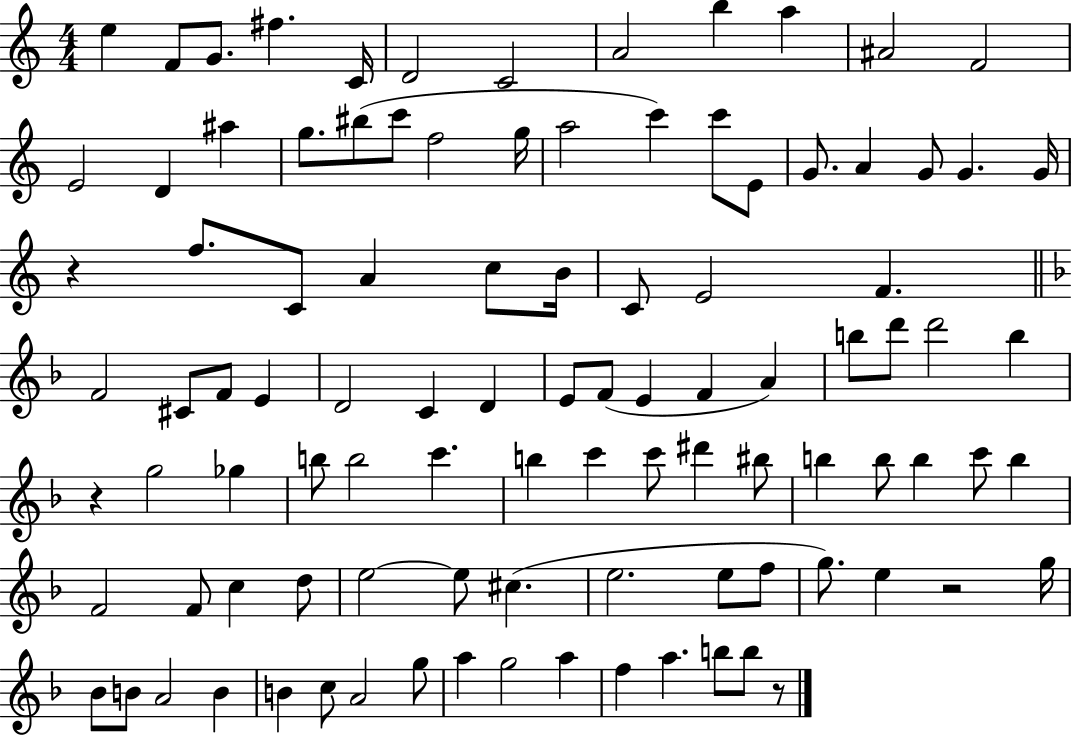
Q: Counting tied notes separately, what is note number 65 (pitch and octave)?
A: B5